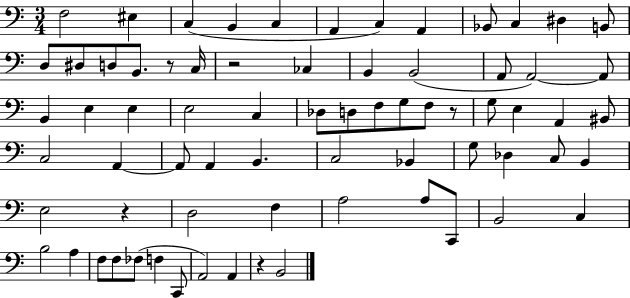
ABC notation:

X:1
T:
M:3/4
L:1/8
K:C clef=bass
F,4 ^E,2 | (C,2 B,,2 C,2 | A,,2 C,2) A,,2 | _B,, C,2 ^D,2 =B,, |
D, ^D, =D, B,,3/2 z C,/2 | z4 _C,2 | B,,2 (B,,4 | A,, A,,4-) A,, |
B,,2 E,2 E,2 | E,4 C,2 | _D, =D, F, G, F, z | G, E,2 A,,2 ^B,, |
C,4 A,,2- | A,, A,,2 B,,3 | C,4 _B,,2 | G, _D,2 C, B,,2 |
E,4 z2 | D,4 F,2 | A,4 A, C,, | B,,4 C,2 |
B,4 A,2 | F, F, (_F, =F,2 C,, | A,,4) A,,2 | z2 B,,4 |]